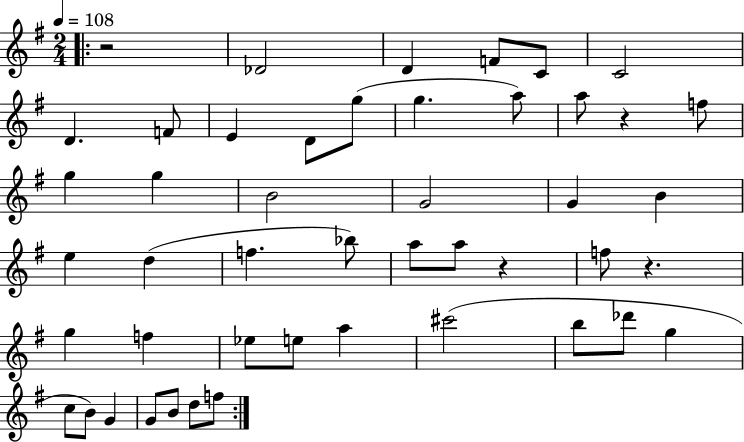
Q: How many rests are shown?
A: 4